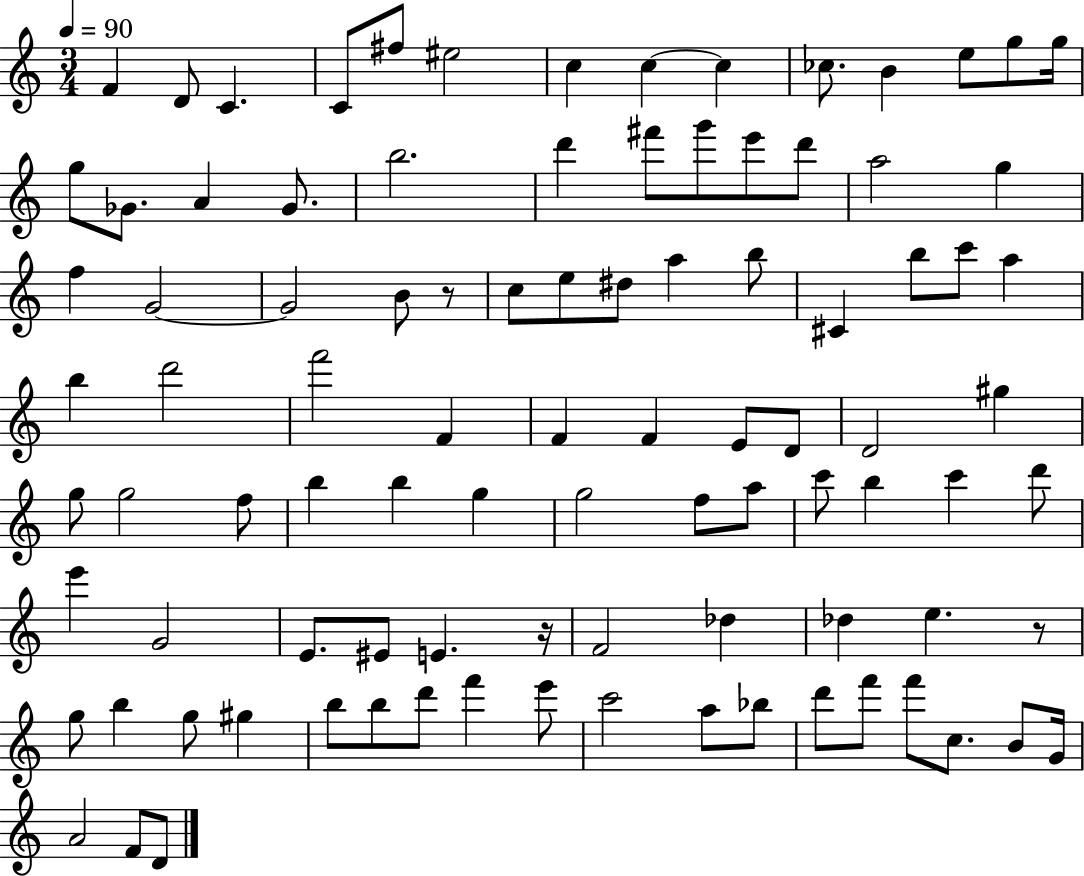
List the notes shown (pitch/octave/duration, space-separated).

F4/q D4/e C4/q. C4/e F#5/e E#5/h C5/q C5/q C5/q Cb5/e. B4/q E5/e G5/e G5/s G5/e Gb4/e. A4/q Gb4/e. B5/h. D6/q F#6/e G6/e E6/e D6/e A5/h G5/q F5/q G4/h G4/h B4/e R/e C5/e E5/e D#5/e A5/q B5/e C#4/q B5/e C6/e A5/q B5/q D6/h F6/h F4/q F4/q F4/q E4/e D4/e D4/h G#5/q G5/e G5/h F5/e B5/q B5/q G5/q G5/h F5/e A5/e C6/e B5/q C6/q D6/e E6/q G4/h E4/e. E#4/e E4/q. R/s F4/h Db5/q Db5/q E5/q. R/e G5/e B5/q G5/e G#5/q B5/e B5/e D6/e F6/q E6/e C6/h A5/e Bb5/e D6/e F6/e F6/e C5/e. B4/e G4/s A4/h F4/e D4/e